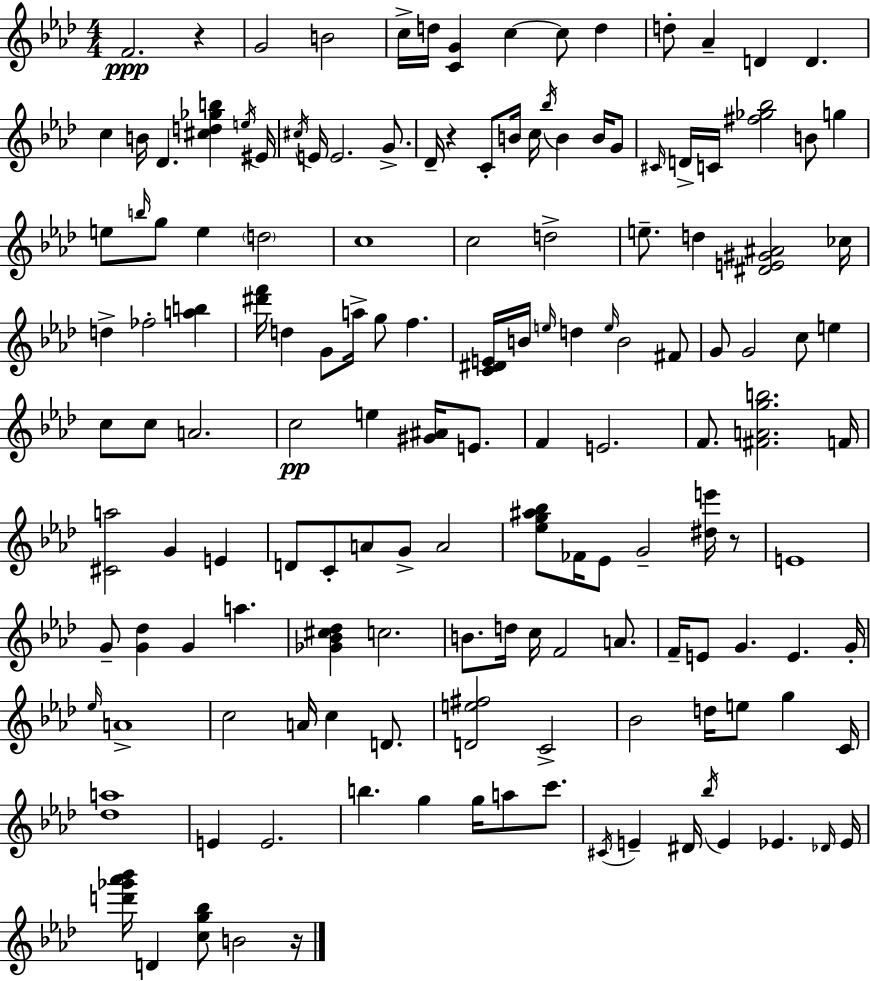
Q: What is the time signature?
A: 4/4